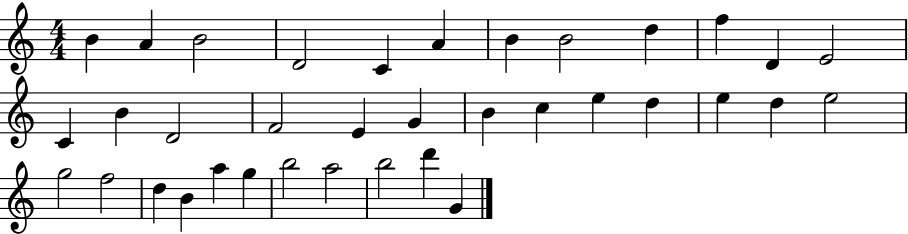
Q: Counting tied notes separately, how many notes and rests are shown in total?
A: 36